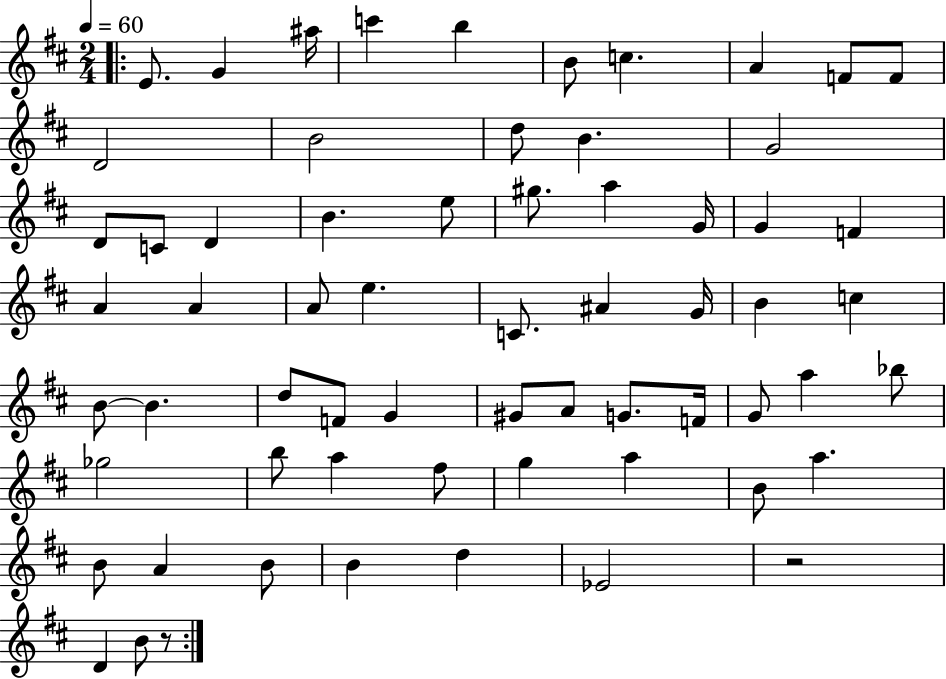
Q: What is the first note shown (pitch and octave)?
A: E4